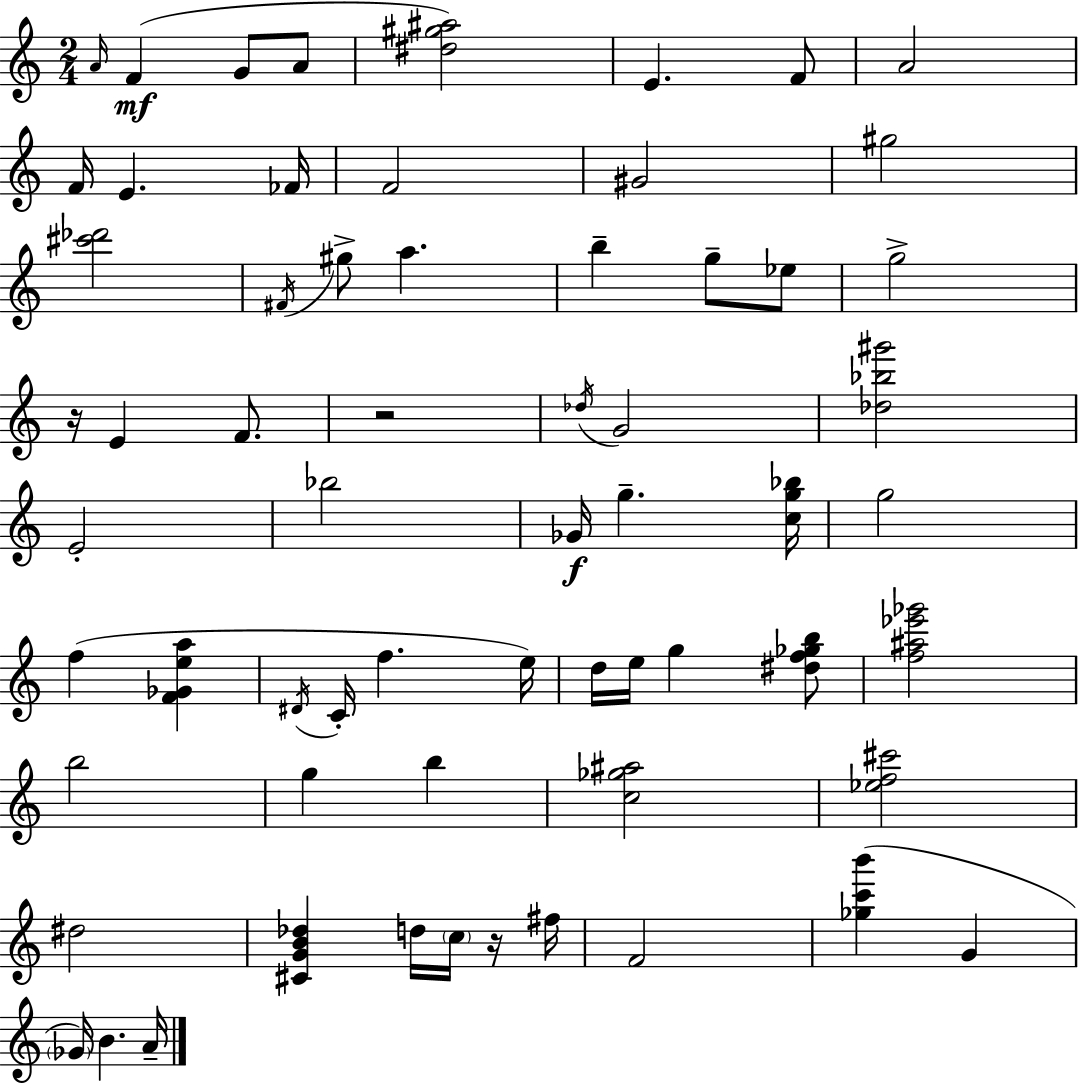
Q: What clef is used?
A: treble